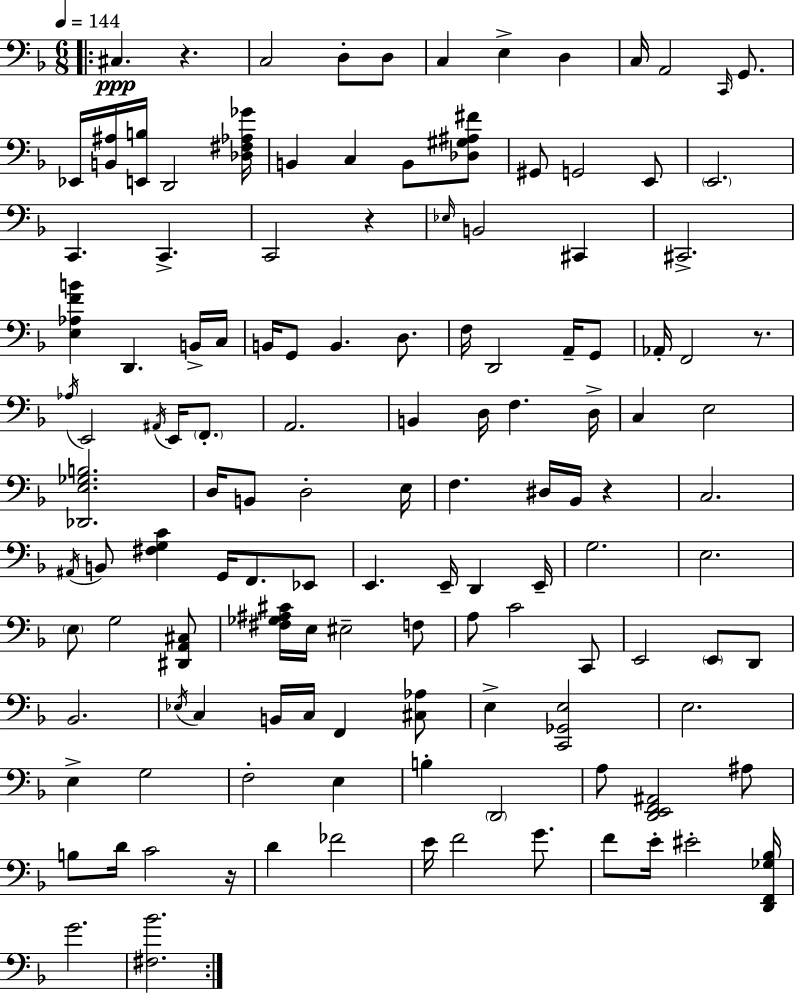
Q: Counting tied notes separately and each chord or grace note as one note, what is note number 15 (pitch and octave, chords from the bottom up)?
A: D2